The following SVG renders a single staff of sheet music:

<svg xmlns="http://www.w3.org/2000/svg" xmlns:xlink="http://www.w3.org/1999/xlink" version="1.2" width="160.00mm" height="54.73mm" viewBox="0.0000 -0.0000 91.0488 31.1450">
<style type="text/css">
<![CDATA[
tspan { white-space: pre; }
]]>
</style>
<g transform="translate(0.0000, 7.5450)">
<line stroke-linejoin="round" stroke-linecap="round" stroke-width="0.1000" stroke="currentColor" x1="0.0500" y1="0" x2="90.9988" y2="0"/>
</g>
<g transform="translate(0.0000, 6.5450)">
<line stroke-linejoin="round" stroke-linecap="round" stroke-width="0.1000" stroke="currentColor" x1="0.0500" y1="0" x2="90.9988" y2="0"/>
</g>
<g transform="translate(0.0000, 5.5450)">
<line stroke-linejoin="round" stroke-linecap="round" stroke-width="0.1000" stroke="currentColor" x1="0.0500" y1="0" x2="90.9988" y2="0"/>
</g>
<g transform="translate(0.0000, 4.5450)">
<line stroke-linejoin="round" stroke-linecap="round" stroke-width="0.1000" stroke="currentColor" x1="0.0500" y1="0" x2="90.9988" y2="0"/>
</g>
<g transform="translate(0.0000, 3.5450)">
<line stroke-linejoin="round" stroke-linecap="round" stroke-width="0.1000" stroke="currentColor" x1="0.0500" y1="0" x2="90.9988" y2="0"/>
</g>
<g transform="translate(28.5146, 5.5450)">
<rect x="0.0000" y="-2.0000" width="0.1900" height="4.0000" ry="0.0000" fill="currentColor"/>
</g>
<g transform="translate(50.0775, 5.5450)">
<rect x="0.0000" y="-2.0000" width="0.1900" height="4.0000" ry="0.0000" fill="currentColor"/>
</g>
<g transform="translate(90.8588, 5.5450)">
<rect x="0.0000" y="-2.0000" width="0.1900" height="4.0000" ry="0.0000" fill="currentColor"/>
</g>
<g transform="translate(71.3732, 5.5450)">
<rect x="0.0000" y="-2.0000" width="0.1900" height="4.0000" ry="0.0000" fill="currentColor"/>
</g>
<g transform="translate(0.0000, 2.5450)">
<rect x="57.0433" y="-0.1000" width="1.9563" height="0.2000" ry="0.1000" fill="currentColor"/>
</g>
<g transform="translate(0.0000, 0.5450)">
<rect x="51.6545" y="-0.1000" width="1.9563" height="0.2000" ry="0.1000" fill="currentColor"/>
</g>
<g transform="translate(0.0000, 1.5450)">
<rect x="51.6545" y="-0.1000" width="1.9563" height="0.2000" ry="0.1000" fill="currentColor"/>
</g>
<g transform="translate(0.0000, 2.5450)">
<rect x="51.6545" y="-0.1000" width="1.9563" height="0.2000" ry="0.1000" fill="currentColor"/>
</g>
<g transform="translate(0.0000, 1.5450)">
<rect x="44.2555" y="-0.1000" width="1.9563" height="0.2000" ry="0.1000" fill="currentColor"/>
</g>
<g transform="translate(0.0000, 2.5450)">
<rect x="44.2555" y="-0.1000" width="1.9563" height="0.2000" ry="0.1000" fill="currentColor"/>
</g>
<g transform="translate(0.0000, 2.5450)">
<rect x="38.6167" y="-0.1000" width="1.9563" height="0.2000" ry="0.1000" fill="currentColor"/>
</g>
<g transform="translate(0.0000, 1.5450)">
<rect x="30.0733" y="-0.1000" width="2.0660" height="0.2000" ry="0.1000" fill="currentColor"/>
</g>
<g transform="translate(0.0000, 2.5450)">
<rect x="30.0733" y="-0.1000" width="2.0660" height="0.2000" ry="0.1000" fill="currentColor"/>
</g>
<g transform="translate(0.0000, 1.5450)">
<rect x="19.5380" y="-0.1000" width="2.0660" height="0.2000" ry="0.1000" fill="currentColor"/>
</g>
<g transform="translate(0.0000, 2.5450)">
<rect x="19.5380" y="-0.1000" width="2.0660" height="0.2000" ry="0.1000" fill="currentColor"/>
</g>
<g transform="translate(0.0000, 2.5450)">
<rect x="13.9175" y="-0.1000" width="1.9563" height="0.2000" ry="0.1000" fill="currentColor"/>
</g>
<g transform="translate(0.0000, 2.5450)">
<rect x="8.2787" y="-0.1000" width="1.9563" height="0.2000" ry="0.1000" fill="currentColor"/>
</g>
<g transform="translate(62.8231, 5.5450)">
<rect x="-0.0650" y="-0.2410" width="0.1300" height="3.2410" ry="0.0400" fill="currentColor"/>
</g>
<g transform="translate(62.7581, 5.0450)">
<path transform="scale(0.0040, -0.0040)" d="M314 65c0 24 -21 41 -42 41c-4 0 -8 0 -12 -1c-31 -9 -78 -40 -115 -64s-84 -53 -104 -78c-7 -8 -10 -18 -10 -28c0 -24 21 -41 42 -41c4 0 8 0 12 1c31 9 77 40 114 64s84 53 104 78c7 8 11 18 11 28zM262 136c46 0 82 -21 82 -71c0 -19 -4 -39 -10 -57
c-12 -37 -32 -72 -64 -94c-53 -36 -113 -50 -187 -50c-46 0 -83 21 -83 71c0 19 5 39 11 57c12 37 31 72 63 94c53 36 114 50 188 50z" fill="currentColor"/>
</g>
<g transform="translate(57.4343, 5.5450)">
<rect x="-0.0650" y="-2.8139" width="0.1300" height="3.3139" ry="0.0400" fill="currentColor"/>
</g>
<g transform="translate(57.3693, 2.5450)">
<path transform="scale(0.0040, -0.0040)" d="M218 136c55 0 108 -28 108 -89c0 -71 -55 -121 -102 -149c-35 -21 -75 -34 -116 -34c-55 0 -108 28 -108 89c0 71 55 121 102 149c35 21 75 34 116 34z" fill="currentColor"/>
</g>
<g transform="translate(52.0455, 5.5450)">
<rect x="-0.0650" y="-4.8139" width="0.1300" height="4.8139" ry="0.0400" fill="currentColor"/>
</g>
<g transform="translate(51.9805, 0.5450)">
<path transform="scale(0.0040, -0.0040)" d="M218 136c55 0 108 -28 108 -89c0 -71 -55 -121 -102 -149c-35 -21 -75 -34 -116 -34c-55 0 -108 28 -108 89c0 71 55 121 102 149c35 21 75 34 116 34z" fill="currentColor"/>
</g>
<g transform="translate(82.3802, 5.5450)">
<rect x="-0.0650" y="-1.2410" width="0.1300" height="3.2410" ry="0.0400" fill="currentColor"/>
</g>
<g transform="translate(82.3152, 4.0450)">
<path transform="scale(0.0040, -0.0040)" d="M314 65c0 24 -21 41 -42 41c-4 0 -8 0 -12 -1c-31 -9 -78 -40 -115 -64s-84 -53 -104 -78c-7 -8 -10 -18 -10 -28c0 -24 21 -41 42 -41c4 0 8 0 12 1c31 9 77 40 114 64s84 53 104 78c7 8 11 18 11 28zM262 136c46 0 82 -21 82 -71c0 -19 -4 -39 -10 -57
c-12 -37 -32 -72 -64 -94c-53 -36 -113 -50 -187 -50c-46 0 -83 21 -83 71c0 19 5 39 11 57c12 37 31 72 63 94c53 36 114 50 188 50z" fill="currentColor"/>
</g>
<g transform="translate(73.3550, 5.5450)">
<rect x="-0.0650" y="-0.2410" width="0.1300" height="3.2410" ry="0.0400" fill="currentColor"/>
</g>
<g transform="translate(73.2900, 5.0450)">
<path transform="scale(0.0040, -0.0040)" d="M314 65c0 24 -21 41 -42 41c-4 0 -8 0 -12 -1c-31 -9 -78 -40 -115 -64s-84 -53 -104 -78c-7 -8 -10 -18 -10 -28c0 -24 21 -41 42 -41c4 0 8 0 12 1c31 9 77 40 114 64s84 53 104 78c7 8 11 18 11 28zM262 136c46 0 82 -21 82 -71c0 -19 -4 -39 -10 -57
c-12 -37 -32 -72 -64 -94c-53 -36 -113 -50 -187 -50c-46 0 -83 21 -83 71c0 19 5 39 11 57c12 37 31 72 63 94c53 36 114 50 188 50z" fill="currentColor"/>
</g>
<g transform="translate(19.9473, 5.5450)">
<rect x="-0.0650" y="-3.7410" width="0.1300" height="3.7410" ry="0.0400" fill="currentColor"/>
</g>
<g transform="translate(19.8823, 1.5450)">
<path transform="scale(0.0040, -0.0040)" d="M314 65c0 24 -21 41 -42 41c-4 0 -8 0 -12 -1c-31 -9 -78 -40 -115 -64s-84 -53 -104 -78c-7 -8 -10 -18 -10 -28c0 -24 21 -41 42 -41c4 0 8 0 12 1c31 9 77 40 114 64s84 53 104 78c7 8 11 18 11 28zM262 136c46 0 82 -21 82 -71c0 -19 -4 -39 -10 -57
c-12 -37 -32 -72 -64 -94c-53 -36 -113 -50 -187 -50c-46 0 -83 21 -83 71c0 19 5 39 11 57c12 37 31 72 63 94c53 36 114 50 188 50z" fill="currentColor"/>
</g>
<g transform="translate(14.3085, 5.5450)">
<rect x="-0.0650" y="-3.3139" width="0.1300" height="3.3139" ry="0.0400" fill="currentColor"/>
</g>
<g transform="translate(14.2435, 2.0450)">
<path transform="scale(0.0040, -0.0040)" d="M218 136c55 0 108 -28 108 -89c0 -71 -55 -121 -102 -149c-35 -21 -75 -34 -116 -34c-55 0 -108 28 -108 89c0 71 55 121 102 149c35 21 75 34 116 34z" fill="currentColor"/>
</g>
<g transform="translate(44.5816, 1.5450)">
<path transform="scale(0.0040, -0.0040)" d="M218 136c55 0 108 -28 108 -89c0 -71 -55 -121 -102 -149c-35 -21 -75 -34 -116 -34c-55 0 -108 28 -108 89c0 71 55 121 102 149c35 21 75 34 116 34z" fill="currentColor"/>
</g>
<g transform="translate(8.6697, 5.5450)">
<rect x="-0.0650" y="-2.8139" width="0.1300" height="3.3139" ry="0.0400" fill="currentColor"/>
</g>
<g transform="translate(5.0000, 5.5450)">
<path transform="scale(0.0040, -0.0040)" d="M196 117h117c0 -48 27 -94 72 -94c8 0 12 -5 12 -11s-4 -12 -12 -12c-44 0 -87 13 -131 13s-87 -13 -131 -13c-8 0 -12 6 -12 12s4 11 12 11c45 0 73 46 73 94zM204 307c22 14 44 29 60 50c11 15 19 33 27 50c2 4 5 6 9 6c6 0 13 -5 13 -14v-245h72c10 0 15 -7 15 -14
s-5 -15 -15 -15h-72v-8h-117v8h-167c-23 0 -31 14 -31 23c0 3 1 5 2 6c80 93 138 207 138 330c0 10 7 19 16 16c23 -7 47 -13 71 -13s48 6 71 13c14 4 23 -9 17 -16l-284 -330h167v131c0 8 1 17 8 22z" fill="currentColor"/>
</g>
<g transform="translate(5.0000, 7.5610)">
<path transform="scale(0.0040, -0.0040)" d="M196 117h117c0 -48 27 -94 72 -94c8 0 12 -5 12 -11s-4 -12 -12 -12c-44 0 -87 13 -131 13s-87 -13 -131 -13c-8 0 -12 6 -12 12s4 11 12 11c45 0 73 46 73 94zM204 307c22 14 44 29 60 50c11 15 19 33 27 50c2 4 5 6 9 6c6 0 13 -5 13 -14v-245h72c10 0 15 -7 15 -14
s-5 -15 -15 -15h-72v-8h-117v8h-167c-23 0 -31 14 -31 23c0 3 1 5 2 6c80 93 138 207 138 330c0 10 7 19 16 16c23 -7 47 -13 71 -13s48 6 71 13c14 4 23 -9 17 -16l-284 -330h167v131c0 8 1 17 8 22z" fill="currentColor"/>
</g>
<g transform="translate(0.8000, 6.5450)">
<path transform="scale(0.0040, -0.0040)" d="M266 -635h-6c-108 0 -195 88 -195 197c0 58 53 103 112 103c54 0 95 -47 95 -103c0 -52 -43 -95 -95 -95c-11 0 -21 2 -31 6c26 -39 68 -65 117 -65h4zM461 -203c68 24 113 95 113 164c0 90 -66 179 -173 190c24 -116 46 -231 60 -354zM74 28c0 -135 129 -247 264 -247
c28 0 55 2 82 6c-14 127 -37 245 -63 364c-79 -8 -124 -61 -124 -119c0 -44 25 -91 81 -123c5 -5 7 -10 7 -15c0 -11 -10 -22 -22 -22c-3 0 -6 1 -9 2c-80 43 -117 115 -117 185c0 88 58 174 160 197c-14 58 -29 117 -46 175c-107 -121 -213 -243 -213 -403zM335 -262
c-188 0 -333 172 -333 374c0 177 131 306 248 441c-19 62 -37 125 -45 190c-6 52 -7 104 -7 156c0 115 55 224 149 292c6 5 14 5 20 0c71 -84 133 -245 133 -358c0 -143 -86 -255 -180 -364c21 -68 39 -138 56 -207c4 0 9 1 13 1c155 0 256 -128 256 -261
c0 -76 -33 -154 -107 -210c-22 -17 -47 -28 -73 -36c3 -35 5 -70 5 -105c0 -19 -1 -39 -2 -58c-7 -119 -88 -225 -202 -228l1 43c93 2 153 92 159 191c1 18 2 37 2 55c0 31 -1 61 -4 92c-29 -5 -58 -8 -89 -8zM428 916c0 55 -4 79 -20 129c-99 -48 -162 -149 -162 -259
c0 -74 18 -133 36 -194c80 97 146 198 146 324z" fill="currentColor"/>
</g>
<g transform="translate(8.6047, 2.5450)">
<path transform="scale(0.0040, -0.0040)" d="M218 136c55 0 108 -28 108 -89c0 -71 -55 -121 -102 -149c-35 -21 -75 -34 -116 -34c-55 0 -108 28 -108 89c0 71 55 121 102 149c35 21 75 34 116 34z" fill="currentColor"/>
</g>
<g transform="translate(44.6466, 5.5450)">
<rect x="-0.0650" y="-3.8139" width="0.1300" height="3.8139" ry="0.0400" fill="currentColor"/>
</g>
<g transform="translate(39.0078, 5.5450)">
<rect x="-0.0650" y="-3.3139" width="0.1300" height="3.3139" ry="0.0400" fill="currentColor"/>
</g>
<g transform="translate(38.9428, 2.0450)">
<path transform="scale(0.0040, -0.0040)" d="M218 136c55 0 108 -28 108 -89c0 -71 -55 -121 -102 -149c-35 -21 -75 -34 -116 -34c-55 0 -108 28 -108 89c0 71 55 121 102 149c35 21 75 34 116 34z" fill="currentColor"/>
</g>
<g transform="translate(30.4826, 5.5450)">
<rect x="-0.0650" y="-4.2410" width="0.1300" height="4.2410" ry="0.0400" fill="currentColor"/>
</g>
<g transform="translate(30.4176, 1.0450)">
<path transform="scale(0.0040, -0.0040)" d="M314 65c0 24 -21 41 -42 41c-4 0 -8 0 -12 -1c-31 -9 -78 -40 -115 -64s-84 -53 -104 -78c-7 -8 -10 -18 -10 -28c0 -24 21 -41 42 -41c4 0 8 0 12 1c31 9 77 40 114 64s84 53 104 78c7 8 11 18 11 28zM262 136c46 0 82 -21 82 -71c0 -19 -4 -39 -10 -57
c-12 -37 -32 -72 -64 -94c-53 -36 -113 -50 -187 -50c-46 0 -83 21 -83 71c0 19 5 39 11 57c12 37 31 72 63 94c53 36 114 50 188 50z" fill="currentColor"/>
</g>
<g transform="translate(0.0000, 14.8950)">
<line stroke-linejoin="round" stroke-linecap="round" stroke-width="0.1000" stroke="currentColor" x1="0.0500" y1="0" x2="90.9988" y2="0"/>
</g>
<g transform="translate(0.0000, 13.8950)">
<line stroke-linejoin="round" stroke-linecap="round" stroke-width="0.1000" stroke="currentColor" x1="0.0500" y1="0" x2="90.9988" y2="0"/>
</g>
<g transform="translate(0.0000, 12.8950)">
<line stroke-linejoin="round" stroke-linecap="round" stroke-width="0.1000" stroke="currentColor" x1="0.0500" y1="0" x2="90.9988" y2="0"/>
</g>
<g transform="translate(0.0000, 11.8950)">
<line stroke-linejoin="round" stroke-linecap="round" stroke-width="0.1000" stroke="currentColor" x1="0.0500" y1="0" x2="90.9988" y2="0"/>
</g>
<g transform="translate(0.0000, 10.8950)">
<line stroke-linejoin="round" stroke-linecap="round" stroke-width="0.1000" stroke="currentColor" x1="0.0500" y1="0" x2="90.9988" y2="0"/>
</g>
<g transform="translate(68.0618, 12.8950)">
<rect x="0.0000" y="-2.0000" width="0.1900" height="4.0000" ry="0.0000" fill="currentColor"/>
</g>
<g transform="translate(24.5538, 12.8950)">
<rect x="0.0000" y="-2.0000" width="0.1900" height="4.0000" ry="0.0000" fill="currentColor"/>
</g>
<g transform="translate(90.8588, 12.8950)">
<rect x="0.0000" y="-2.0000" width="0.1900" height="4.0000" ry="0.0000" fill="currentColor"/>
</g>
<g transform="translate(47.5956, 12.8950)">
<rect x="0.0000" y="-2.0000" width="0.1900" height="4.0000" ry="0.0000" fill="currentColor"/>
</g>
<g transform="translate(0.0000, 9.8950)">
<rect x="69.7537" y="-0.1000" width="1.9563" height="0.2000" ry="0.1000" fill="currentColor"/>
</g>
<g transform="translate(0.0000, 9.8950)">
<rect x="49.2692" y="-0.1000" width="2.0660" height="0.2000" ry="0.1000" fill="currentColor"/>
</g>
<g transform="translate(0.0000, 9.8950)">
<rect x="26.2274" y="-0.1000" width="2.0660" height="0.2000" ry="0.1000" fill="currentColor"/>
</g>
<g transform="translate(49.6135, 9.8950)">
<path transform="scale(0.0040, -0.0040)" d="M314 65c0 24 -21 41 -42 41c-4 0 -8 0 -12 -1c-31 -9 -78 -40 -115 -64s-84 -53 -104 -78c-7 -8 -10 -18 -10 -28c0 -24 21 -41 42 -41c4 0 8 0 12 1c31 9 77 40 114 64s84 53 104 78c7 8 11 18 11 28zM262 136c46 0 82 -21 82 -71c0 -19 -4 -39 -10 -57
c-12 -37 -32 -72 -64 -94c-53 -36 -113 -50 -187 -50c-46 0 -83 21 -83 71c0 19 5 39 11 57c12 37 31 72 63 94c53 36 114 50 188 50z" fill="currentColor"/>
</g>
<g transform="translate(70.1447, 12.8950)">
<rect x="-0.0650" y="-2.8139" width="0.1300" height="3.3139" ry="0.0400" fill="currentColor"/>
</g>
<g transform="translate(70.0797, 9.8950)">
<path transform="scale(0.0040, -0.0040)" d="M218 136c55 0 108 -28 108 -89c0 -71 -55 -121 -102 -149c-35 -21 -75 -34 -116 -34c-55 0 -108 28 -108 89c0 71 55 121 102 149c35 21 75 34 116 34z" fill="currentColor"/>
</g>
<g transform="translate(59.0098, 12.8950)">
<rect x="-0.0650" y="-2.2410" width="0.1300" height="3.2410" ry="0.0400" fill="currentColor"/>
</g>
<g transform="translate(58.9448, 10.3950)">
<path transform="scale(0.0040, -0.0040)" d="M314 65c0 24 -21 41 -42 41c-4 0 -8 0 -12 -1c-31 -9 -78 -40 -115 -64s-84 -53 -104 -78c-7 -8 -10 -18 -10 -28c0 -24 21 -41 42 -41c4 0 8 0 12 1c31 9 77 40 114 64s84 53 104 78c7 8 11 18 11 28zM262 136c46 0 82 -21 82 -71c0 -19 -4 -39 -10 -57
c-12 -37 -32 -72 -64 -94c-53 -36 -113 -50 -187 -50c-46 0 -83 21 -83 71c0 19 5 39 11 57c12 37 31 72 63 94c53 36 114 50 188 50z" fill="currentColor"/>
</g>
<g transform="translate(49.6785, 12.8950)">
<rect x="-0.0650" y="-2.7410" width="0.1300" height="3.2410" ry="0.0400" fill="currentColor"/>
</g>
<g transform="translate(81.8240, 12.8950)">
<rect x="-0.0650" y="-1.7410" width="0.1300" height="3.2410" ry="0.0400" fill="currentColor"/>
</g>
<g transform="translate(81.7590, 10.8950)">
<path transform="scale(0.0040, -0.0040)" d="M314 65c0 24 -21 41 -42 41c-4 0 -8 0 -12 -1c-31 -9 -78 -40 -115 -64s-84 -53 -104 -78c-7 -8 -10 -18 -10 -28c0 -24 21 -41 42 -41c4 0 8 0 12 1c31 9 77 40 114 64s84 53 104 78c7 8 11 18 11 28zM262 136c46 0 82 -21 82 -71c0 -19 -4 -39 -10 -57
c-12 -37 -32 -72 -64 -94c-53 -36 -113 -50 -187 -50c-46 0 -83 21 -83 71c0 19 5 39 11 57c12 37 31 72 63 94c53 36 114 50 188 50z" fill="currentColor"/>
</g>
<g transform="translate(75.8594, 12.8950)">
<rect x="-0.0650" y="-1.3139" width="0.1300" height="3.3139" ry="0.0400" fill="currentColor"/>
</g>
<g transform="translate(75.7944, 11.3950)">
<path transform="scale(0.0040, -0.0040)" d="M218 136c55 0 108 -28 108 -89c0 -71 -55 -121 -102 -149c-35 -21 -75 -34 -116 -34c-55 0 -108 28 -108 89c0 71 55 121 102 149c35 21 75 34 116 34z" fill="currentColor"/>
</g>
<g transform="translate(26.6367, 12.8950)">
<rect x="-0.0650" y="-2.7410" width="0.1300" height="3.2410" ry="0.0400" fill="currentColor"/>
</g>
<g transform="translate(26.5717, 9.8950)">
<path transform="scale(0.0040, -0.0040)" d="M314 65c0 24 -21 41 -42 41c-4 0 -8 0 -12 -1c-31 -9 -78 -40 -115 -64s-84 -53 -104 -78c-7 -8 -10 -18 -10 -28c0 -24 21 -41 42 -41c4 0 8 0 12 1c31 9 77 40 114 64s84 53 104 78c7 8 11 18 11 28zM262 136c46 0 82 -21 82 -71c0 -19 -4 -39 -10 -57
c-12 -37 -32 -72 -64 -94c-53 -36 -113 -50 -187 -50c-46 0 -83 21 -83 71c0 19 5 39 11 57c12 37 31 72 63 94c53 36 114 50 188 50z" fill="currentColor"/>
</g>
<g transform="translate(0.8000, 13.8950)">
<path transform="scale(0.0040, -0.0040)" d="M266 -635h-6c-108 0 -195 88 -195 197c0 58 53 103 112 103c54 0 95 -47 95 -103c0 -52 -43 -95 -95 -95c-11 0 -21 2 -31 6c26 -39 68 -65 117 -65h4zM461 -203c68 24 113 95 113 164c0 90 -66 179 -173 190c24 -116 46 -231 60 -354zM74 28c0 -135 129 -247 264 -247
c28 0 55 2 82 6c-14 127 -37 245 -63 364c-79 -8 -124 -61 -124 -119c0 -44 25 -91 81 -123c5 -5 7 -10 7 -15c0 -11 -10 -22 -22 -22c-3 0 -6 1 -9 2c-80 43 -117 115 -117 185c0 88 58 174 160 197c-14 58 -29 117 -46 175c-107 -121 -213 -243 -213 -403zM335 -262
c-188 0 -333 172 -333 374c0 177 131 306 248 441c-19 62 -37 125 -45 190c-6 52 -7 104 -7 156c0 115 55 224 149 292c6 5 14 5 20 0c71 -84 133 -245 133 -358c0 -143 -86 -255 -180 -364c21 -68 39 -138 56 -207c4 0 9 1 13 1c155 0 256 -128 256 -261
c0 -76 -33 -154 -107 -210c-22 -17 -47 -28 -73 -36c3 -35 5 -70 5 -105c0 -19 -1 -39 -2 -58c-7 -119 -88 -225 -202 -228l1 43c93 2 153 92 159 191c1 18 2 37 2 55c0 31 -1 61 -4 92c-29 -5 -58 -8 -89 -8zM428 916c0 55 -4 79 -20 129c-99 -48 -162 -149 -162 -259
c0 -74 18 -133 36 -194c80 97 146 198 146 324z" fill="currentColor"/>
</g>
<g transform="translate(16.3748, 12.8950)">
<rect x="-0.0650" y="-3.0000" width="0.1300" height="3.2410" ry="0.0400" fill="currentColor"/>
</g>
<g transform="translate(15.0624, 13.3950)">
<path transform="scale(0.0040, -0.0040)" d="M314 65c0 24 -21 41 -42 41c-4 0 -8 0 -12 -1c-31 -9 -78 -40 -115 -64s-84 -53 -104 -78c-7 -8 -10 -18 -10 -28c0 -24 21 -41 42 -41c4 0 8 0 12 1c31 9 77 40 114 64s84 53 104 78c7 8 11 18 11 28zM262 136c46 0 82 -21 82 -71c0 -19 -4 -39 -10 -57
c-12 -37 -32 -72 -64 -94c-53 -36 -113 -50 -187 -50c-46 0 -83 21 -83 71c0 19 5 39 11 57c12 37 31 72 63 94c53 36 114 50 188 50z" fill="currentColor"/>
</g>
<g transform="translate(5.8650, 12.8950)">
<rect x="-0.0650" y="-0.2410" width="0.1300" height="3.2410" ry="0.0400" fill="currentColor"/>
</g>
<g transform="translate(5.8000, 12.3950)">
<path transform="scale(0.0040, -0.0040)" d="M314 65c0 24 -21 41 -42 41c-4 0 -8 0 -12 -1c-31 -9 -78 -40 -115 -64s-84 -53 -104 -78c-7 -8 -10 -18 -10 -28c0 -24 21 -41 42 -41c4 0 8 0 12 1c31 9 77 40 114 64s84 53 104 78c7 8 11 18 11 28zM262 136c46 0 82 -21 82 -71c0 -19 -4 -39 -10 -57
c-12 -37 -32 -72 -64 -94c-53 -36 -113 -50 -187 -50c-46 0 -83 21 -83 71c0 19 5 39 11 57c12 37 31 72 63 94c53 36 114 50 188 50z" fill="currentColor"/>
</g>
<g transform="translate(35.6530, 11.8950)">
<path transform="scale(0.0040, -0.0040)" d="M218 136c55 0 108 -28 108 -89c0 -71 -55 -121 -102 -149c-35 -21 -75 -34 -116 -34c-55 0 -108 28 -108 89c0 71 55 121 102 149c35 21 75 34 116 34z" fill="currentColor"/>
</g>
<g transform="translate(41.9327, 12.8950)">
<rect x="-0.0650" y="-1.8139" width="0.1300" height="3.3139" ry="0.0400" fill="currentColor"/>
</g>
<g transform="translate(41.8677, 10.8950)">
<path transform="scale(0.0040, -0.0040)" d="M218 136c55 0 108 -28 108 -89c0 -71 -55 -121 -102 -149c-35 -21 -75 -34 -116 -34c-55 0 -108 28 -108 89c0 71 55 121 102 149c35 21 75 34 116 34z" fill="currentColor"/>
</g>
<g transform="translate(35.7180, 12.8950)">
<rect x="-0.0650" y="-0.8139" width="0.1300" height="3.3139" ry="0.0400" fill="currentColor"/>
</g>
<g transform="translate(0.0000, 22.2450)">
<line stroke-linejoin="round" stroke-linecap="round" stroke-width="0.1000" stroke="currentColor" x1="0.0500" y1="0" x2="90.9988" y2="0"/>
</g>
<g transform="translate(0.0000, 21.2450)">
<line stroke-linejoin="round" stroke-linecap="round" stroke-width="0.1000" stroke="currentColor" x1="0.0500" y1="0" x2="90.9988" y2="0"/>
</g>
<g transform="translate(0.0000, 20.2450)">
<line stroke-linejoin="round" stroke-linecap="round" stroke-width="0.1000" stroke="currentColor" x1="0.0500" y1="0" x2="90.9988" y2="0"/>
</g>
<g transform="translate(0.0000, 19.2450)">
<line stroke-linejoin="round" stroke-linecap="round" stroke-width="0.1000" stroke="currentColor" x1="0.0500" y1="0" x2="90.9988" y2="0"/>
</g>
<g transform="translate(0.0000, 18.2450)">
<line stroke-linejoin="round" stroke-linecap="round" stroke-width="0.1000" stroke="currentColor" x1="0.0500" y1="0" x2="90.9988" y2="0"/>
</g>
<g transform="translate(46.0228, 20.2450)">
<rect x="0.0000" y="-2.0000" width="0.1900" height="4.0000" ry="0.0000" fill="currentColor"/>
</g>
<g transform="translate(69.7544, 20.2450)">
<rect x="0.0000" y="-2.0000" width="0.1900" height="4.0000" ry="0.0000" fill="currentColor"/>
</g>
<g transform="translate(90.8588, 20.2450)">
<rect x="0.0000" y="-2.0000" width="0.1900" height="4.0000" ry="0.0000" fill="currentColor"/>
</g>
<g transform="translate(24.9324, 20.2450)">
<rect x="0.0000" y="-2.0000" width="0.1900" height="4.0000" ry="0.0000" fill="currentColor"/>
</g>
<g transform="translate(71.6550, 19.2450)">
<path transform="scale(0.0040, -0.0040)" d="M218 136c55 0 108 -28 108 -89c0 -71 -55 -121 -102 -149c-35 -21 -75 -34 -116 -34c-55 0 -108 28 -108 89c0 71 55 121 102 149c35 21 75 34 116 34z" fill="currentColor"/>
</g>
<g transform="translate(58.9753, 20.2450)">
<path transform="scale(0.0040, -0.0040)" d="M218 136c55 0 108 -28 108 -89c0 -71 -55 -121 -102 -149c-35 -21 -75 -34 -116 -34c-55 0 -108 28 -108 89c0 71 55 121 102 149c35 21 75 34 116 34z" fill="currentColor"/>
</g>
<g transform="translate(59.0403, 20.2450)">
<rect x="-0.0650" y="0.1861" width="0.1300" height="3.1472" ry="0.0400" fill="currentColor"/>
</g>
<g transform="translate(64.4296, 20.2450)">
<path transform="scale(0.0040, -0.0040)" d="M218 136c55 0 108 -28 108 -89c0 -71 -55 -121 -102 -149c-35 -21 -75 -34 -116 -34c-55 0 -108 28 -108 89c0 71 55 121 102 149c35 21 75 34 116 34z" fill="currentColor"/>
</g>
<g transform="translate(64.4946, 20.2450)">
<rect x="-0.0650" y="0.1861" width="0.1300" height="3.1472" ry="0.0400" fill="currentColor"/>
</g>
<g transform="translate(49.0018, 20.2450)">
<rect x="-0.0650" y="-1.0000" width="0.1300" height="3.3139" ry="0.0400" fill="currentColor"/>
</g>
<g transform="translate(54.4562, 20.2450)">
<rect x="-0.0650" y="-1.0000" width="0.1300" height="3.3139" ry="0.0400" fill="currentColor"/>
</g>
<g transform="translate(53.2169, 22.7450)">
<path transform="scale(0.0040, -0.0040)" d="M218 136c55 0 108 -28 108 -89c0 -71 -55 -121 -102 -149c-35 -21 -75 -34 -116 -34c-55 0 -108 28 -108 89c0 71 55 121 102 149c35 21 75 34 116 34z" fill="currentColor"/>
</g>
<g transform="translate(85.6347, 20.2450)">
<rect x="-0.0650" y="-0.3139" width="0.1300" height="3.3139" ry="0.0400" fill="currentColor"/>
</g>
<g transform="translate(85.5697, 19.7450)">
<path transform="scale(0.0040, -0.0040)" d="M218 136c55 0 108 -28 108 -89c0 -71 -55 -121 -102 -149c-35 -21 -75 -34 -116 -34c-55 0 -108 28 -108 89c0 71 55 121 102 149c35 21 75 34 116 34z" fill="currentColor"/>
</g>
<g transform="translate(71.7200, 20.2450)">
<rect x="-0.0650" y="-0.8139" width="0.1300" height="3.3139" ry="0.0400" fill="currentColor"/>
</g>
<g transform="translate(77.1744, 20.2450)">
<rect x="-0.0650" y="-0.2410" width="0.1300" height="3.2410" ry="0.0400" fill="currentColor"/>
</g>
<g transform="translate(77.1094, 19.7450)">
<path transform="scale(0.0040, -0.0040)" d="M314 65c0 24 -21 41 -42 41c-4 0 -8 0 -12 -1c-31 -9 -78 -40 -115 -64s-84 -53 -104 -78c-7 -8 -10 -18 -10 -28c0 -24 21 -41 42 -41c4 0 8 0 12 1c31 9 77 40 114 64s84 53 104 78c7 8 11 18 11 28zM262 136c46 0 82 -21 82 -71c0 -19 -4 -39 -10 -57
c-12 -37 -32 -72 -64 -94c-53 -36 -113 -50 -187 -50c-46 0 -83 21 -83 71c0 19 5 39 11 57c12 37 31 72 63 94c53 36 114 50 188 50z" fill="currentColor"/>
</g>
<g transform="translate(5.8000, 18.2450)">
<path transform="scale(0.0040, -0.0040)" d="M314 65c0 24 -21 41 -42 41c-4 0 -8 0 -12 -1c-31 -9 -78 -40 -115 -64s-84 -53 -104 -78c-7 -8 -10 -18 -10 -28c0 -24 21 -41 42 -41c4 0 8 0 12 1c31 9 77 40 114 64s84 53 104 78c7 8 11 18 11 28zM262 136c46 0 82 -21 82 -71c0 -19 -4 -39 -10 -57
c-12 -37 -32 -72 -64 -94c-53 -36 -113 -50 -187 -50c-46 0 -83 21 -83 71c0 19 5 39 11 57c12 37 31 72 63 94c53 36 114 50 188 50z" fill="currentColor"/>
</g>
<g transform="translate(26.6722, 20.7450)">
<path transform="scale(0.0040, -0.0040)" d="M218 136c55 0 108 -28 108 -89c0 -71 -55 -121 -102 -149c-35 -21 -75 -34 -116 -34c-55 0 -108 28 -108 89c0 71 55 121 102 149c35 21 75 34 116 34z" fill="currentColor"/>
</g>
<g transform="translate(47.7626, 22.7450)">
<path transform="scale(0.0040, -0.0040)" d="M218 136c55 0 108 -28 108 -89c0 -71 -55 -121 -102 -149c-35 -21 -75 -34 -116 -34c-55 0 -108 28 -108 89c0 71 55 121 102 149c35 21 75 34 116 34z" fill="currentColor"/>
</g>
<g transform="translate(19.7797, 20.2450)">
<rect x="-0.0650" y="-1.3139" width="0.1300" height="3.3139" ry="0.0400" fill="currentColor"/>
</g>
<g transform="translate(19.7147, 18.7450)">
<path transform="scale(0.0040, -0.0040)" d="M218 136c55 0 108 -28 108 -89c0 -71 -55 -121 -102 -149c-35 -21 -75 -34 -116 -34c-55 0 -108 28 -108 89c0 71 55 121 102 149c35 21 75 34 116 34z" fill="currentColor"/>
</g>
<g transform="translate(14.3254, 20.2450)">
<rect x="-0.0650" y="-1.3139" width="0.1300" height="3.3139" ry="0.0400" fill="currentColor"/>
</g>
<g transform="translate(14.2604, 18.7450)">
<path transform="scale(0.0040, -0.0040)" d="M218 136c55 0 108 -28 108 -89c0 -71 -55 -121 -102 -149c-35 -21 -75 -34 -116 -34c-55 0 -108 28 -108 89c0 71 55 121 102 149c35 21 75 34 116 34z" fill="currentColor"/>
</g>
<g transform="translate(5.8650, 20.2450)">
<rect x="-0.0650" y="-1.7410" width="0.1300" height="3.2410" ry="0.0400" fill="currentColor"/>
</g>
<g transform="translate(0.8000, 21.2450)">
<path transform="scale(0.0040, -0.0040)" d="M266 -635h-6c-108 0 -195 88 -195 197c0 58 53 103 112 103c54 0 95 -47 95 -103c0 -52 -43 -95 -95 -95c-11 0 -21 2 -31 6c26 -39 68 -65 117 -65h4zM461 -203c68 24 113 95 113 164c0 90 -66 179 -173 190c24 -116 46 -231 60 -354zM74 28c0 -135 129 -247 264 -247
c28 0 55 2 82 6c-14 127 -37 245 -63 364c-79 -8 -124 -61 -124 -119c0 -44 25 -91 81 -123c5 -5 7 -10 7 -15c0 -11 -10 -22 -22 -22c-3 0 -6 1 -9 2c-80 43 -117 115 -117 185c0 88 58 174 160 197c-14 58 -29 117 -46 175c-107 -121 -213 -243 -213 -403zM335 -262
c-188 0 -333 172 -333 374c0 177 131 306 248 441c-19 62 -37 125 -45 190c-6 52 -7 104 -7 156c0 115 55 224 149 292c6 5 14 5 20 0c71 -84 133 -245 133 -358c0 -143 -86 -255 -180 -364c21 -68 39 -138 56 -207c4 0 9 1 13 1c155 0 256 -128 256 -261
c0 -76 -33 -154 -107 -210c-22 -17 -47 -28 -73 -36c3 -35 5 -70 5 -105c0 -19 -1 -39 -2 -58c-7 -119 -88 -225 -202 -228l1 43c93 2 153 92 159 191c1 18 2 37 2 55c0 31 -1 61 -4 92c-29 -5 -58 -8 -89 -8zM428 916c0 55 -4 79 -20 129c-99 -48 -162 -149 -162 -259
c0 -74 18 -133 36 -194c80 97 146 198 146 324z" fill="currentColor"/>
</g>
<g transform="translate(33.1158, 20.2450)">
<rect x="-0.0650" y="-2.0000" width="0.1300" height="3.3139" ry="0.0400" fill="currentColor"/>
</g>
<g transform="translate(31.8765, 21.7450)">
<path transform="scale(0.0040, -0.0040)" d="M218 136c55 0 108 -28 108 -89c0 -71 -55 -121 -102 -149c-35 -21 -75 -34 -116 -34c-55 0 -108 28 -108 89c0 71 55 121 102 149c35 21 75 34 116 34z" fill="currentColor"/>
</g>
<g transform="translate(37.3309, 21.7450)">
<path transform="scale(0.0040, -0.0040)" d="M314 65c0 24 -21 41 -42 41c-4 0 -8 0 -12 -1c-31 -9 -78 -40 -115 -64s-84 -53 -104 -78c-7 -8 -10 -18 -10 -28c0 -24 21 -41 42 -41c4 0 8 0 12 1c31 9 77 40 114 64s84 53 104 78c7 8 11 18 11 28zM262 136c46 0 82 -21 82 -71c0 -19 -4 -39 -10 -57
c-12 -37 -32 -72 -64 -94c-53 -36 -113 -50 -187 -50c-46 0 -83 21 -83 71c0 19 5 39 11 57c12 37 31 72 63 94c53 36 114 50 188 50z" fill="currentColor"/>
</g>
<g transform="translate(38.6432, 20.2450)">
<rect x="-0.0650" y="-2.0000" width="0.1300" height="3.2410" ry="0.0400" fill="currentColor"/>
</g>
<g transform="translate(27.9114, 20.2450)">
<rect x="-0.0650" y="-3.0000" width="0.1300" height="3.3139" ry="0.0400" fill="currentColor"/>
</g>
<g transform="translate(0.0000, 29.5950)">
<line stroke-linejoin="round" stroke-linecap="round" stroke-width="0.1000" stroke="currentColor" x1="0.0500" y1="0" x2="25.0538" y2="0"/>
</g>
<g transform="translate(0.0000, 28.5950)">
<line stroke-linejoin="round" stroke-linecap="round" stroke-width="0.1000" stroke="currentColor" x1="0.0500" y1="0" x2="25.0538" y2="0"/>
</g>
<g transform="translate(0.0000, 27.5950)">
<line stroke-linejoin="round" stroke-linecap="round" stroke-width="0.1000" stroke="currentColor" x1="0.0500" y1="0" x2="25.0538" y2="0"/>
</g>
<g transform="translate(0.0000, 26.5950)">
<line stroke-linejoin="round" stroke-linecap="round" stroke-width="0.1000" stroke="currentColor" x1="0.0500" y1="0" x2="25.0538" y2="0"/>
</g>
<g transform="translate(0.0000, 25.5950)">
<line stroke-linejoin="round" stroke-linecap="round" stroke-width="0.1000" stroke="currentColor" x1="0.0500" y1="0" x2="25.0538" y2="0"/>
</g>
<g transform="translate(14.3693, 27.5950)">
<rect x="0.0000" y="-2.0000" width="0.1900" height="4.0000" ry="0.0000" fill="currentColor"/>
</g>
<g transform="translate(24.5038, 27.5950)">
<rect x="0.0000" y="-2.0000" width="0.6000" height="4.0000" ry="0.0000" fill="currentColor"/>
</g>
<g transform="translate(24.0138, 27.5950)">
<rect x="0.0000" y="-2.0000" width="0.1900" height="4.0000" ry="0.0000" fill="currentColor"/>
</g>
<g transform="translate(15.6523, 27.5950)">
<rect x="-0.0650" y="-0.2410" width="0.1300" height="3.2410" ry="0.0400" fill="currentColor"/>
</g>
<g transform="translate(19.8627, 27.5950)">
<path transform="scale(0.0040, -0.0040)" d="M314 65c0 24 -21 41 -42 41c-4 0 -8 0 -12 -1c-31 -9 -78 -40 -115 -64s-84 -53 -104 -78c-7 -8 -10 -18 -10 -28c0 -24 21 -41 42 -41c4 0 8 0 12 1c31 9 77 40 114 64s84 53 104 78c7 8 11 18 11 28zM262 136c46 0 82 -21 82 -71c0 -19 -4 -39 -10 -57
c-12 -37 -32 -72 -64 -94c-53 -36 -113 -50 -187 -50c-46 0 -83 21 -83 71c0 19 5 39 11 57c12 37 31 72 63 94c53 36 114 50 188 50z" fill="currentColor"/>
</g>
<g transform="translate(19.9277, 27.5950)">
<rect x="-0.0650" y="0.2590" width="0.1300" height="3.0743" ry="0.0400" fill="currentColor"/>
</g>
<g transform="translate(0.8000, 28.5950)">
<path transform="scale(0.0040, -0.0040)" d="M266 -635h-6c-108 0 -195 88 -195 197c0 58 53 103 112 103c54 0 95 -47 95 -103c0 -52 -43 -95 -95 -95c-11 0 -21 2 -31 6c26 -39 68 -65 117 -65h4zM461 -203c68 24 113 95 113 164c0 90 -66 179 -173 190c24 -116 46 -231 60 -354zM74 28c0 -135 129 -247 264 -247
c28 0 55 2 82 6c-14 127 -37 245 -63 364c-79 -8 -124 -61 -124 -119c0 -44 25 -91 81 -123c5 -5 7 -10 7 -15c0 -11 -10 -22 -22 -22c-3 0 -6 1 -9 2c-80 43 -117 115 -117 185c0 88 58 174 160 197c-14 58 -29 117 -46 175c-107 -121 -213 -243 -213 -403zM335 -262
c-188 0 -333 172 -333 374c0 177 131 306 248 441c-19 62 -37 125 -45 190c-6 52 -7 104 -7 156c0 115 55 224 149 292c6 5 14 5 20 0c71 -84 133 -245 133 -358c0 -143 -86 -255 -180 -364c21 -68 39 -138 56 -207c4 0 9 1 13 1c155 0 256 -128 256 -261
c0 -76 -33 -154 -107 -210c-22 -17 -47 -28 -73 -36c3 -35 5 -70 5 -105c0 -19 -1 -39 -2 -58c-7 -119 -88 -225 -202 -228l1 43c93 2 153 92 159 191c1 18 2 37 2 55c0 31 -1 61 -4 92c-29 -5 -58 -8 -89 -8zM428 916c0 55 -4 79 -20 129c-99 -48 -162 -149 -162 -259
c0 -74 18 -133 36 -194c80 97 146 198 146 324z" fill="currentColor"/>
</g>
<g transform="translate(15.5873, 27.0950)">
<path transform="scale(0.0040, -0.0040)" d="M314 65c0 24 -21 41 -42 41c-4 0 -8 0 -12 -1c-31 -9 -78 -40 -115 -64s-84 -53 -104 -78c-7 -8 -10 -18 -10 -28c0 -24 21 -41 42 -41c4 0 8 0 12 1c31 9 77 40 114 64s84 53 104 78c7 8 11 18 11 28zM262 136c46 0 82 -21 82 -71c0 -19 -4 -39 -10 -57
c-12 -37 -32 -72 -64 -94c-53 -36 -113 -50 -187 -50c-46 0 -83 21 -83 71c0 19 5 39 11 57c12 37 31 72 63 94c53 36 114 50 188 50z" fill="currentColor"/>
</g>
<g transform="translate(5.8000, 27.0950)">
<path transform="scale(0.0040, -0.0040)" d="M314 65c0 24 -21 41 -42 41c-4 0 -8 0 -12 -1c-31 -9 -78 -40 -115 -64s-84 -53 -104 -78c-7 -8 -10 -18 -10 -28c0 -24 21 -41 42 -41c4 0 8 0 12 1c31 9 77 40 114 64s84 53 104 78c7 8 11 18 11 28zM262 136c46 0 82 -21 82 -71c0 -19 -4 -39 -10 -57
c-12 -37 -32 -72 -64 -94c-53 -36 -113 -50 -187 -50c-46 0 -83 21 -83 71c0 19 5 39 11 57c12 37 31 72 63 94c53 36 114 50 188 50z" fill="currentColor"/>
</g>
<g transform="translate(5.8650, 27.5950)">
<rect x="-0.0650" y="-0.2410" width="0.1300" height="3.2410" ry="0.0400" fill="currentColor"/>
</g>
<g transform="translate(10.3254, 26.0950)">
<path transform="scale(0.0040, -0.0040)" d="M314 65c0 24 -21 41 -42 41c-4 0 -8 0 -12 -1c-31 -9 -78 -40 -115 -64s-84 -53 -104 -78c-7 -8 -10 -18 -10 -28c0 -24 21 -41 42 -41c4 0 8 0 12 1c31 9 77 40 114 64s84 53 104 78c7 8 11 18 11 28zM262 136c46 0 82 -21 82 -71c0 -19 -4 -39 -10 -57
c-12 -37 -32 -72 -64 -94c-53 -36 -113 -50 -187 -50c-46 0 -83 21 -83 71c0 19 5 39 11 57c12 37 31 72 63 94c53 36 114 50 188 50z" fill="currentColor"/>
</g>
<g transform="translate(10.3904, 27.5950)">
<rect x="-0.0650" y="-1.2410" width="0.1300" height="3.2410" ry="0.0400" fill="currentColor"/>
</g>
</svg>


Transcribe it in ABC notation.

X:1
T:
M:4/4
L:1/8
K:C
a2 b2 c'4 | d'4 b2 c'2 | e'2 a2 c4 | c4 e4 |
c4 A4 | a4 d2 f2 | a4 g4 | a2 e2 f4 |
f4 e2 e2 | A2 F2 F4 | D2 D2 B2 B2 | d2 c4 c2 |
c4 e4 | c4 B4 |]